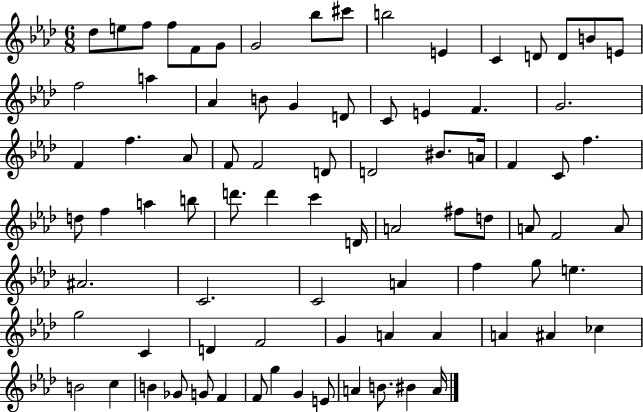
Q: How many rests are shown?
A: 0